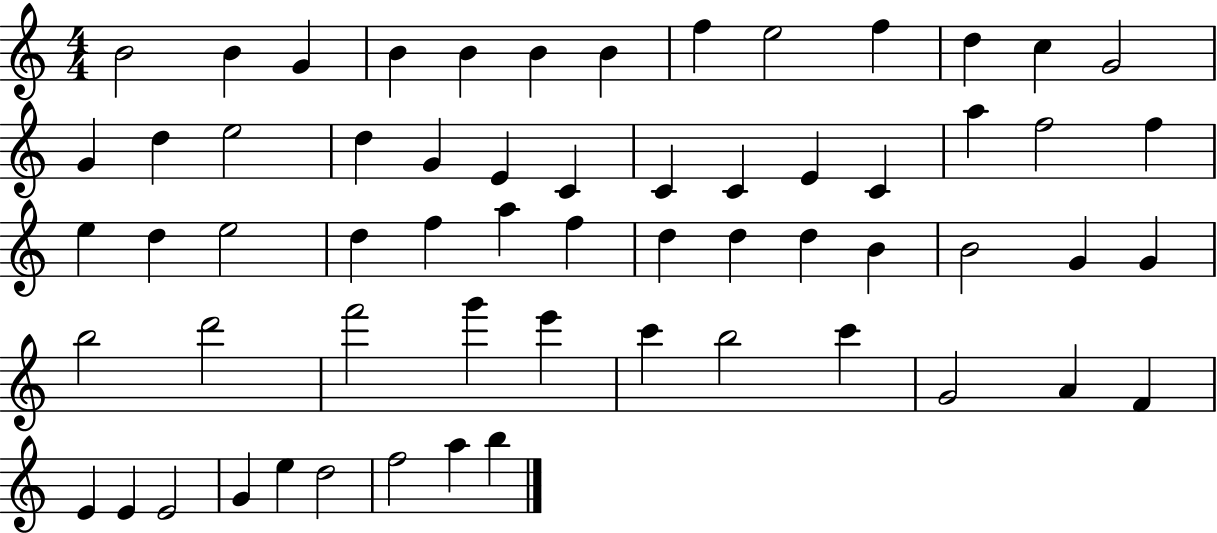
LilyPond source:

{
  \clef treble
  \numericTimeSignature
  \time 4/4
  \key c \major
  b'2 b'4 g'4 | b'4 b'4 b'4 b'4 | f''4 e''2 f''4 | d''4 c''4 g'2 | \break g'4 d''4 e''2 | d''4 g'4 e'4 c'4 | c'4 c'4 e'4 c'4 | a''4 f''2 f''4 | \break e''4 d''4 e''2 | d''4 f''4 a''4 f''4 | d''4 d''4 d''4 b'4 | b'2 g'4 g'4 | \break b''2 d'''2 | f'''2 g'''4 e'''4 | c'''4 b''2 c'''4 | g'2 a'4 f'4 | \break e'4 e'4 e'2 | g'4 e''4 d''2 | f''2 a''4 b''4 | \bar "|."
}